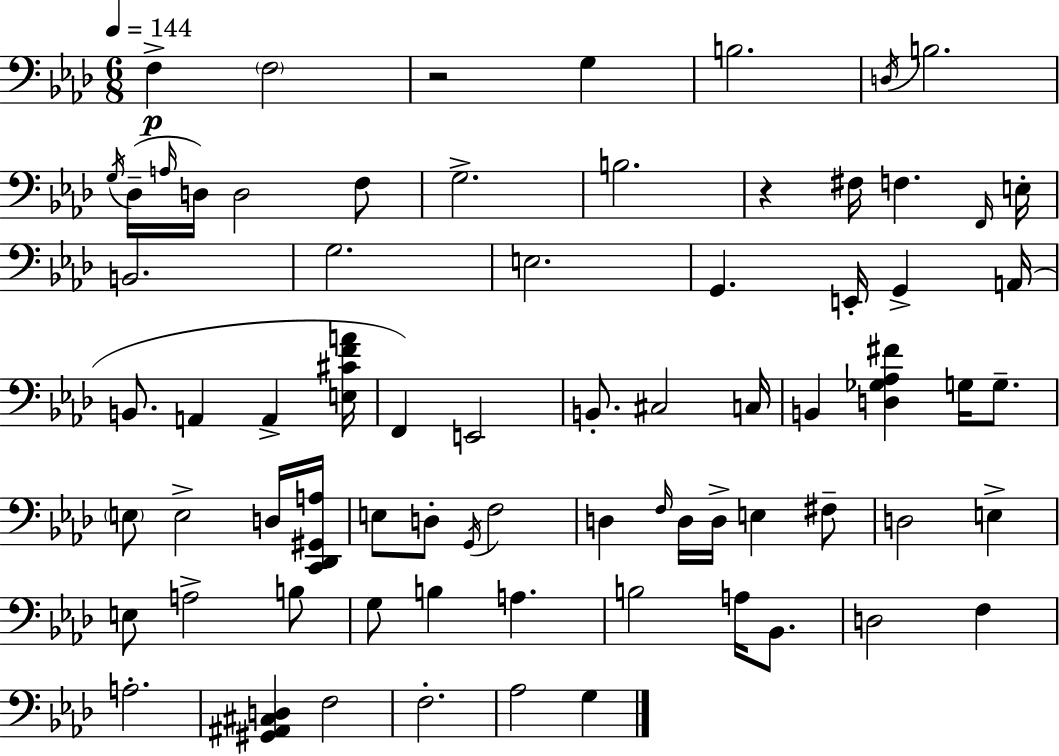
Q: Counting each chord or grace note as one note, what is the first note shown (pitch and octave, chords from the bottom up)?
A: F3